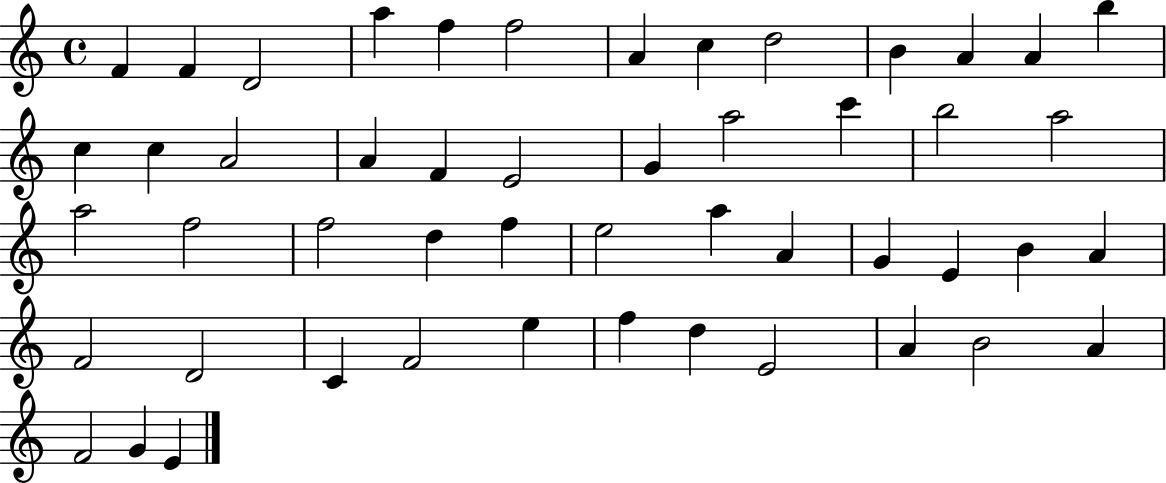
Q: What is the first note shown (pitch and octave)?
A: F4